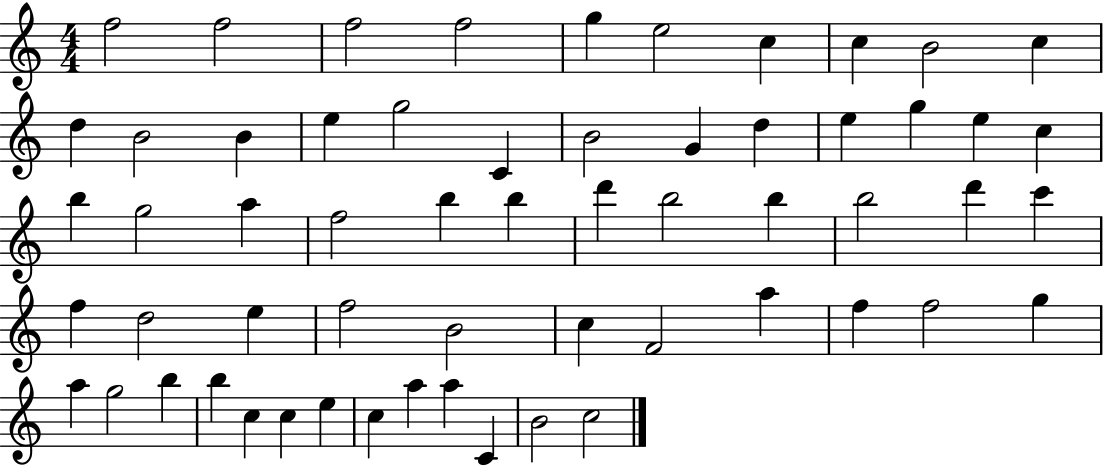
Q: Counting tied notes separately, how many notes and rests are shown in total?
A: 59